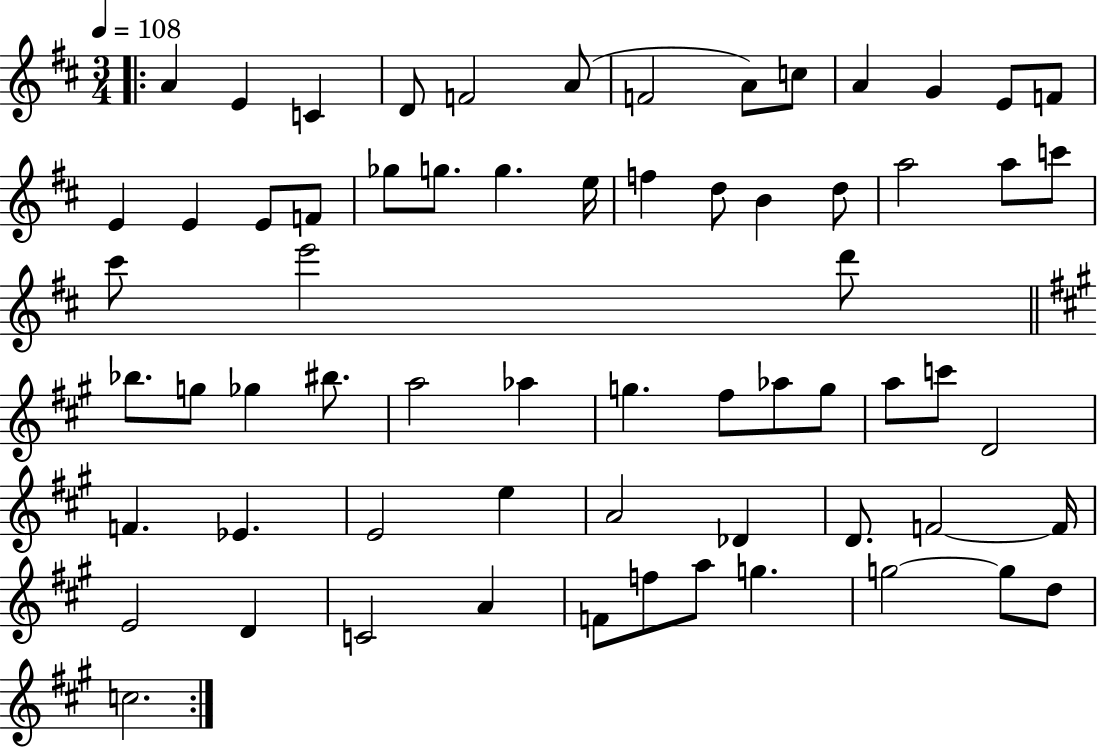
A4/q E4/q C4/q D4/e F4/h A4/e F4/h A4/e C5/e A4/q G4/q E4/e F4/e E4/q E4/q E4/e F4/e Gb5/e G5/e. G5/q. E5/s F5/q D5/e B4/q D5/e A5/h A5/e C6/e C#6/e E6/h D6/e Bb5/e. G5/e Gb5/q B#5/e. A5/h Ab5/q G5/q. F#5/e Ab5/e G5/e A5/e C6/e D4/h F4/q. Eb4/q. E4/h E5/q A4/h Db4/q D4/e. F4/h F4/s E4/h D4/q C4/h A4/q F4/e F5/e A5/e G5/q. G5/h G5/e D5/e C5/h.